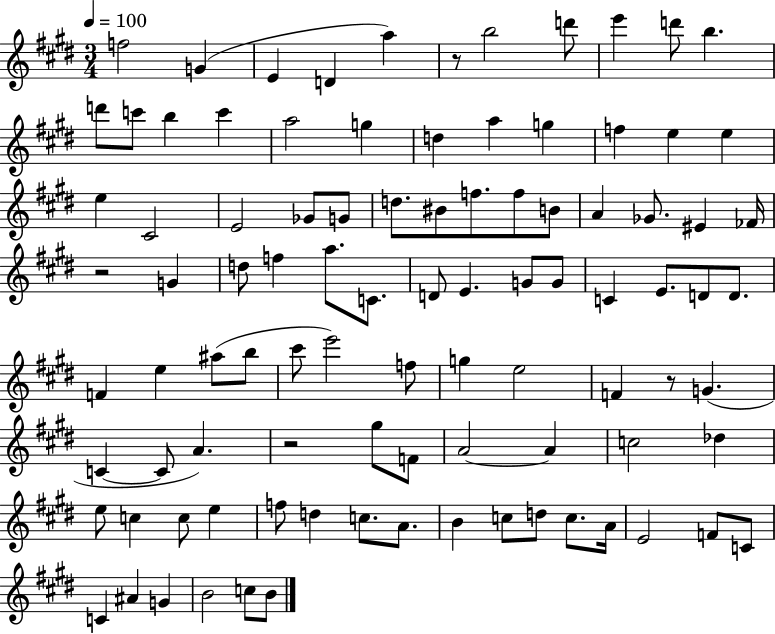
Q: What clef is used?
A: treble